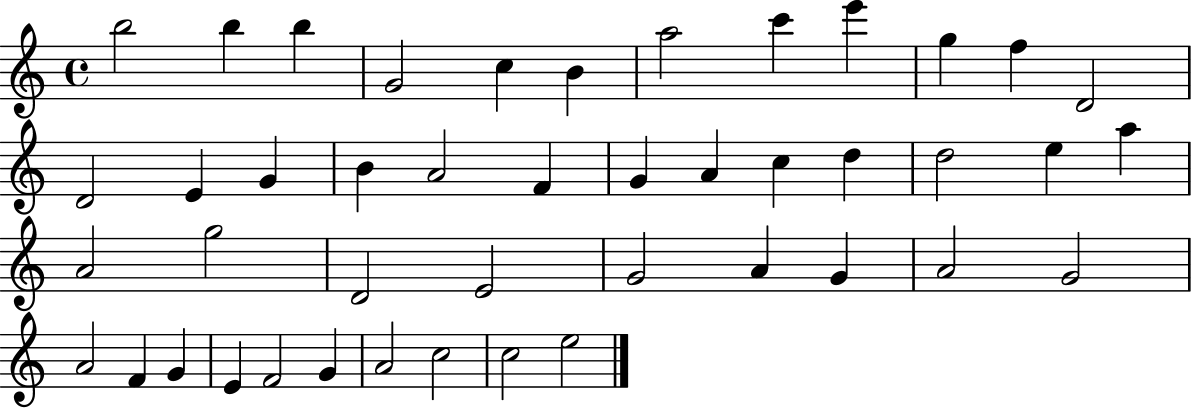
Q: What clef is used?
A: treble